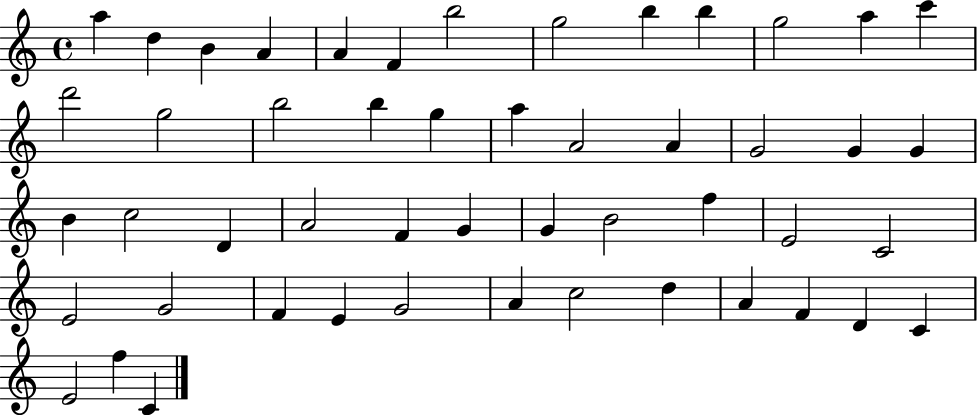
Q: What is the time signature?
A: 4/4